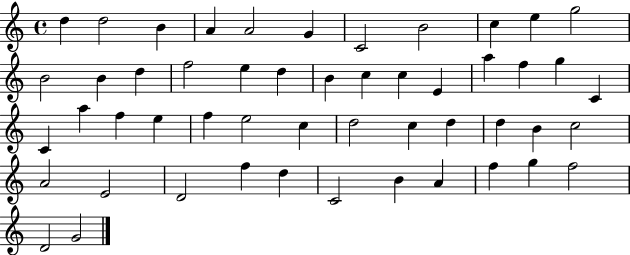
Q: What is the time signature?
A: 4/4